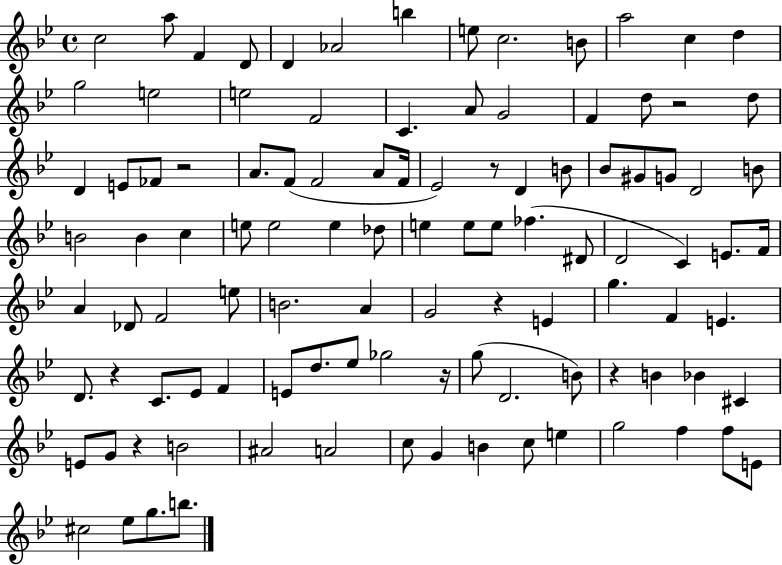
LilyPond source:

{
  \clef treble
  \time 4/4
  \defaultTimeSignature
  \key bes \major
  c''2 a''8 f'4 d'8 | d'4 aes'2 b''4 | e''8 c''2. b'8 | a''2 c''4 d''4 | \break g''2 e''2 | e''2 f'2 | c'4. a'8 g'2 | f'4 d''8 r2 d''8 | \break d'4 e'8 fes'8 r2 | a'8. f'8( f'2 a'8 f'16 | ees'2) r8 d'4 b'8 | bes'8 gis'8 g'8 d'2 b'8 | \break b'2 b'4 c''4 | e''8 e''2 e''4 des''8 | e''4 e''8 e''8 fes''4.( dis'8 | d'2 c'4) e'8. f'16 | \break a'4 des'8 f'2 e''8 | b'2. a'4 | g'2 r4 e'4 | g''4. f'4 e'4. | \break d'8. r4 c'8. ees'8 f'4 | e'8 d''8. ees''8 ges''2 r16 | g''8( d'2. b'8) | r4 b'4 bes'4 cis'4 | \break e'8 g'8 r4 b'2 | ais'2 a'2 | c''8 g'4 b'4 c''8 e''4 | g''2 f''4 f''8 e'8 | \break cis''2 ees''8 g''8. b''8. | \bar "|."
}